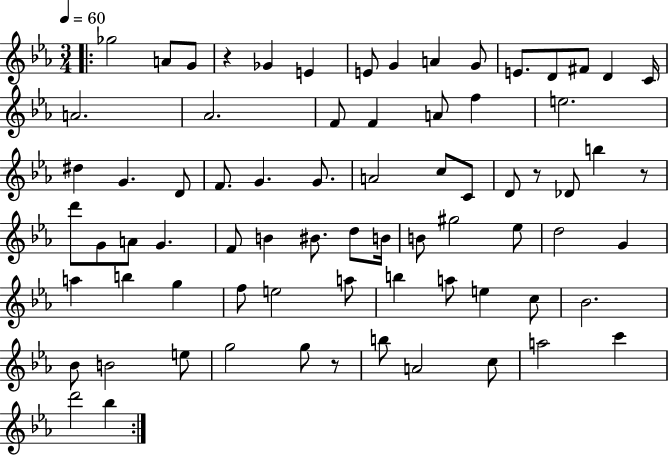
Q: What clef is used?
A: treble